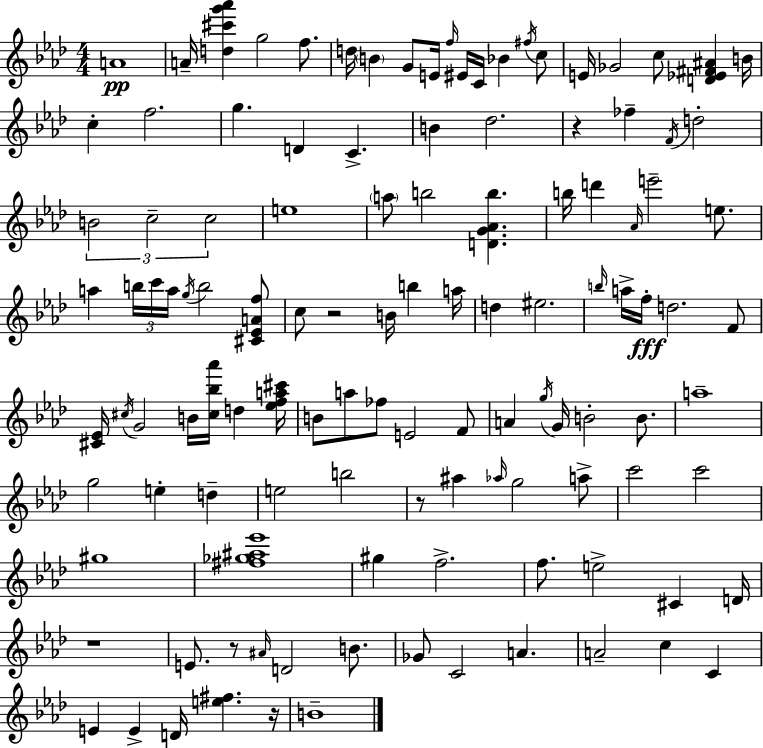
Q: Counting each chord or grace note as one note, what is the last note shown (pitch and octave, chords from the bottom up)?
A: B4